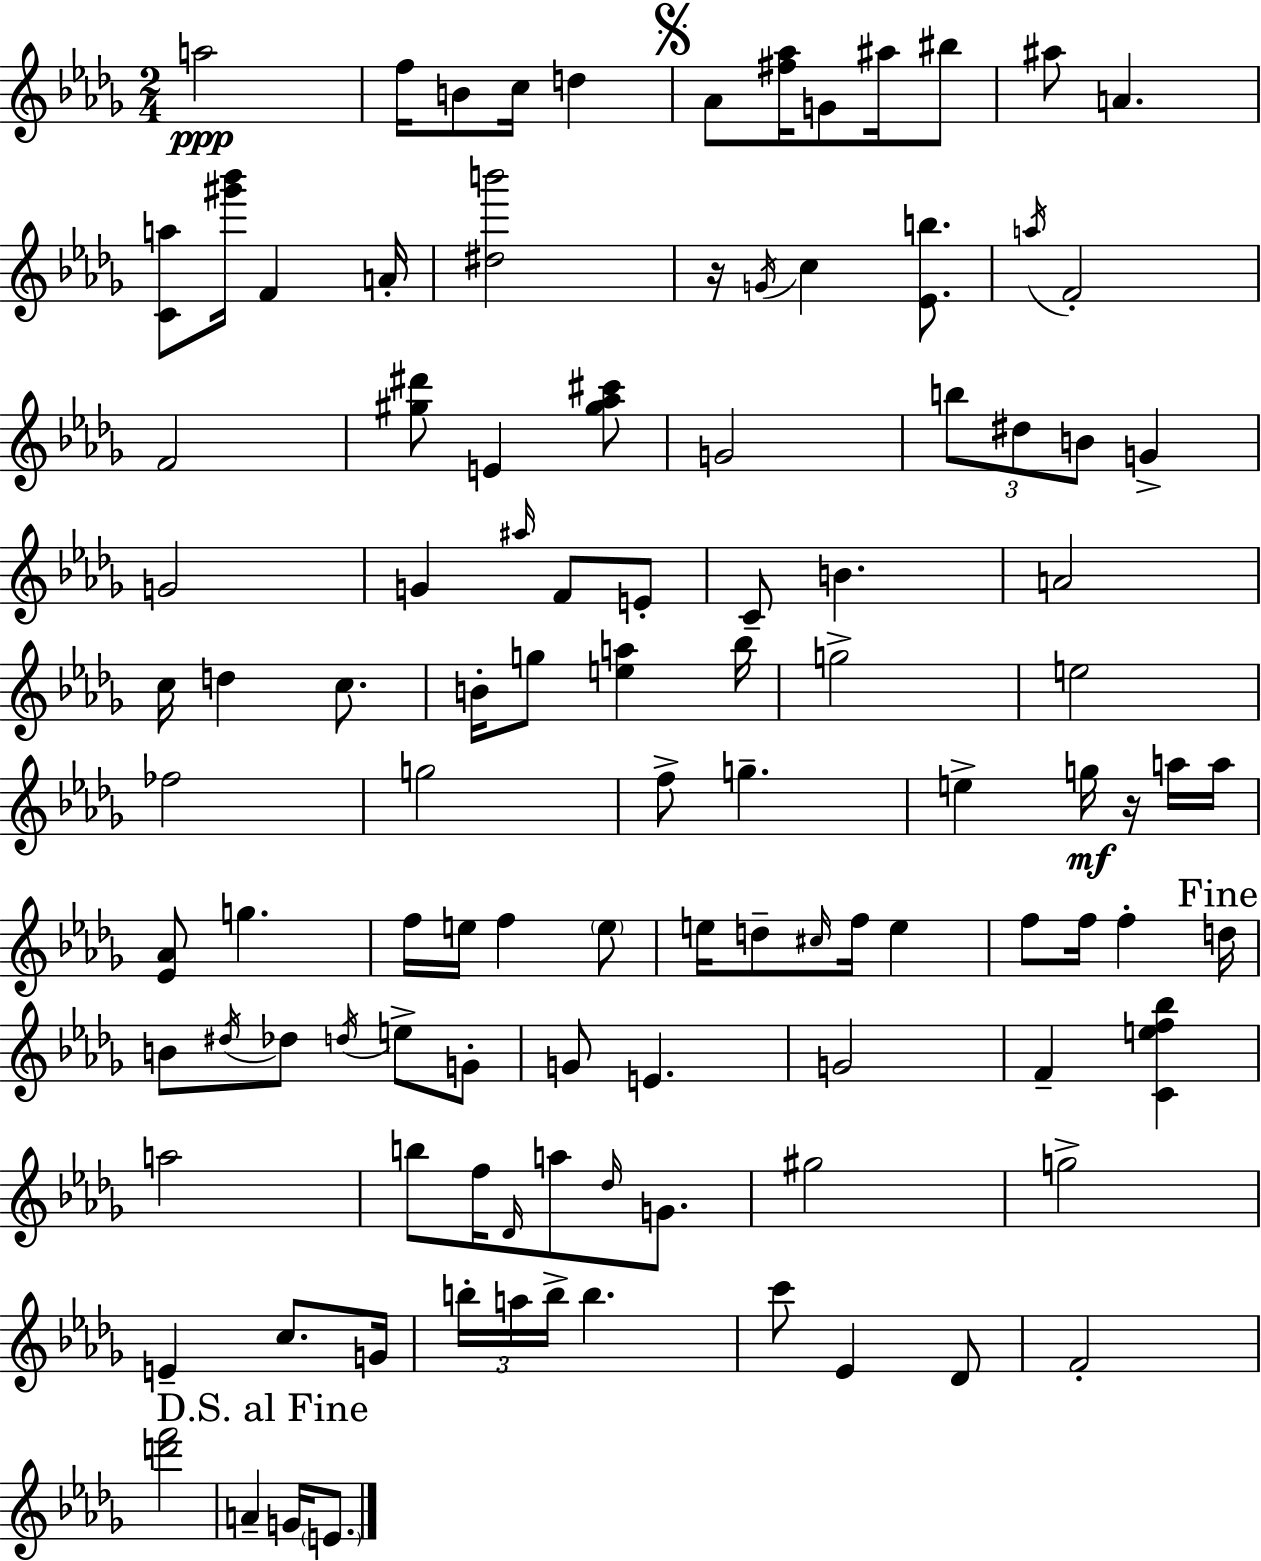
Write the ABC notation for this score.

X:1
T:
M:2/4
L:1/8
K:Bbm
!ppp!=a4 | f/2 =B c/2 =d2 !segno!| A [^fa]/2 =G ^a/2 ^b | ^a =A3 |
[C=a] [^g'b']/2 F2 .=A/2 | [^d=b']4 | z/2 {/=G/2} c2 [E=b]3/2 | {/=a/2} .F4 |
F4 | [^g^d'] =E2 [^ga^c'] | =G4 | (3=b ^d =B !accent!=G2 |
=G4 | =G2 {^a/2} F .=E | !tenuto!C =B3 | =A4 |
c/2 =d2 c3/2 | .=B/2 =g [=e=a]2 _b/2 | !accent!=g4 | =e4 |
_f4 | =g4 | !accent!f !tenuto!=g3 | !accent!=e2 !mf!=g/2 z/2 =a/2 =a/2 |
[EA] =g3 | f/2 =e/2 f2 =e | =e/2 !tenuto!=d {^c/2} f/2 =e2 | f f/2 .f2 =d/2 "^Fine"|
=B {/^d/2} _d {/=d/2} !accent!=e .=G | =G =E3 | =G4 | !tenuto!F2 [C=efb]2 |
=a4 | =b f/2 {D/2} =a {d/2} =G3/2 | ^g4 | !accent!=g4 |
!tenuto!=E2 c3/2 =G/2 | (3.=b/2 =a/2 !accent!=b/2 =b3 | c' E2 D | .F4 |
[=d'f']4 | !tenuto!=A2 =G/2 =E3/2 "^D.S. al Fine"|]